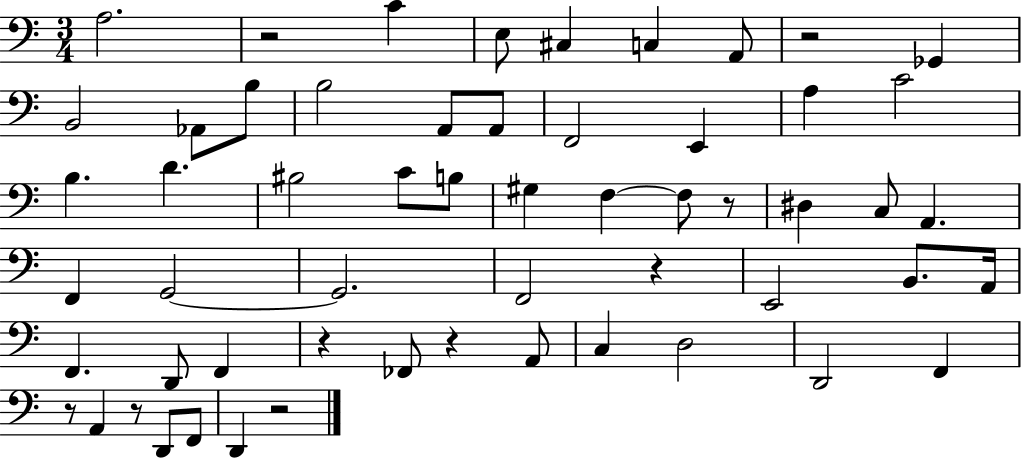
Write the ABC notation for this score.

X:1
T:
M:3/4
L:1/8
K:C clef=bass
A,6 | z4 C2 | E, ^C,2 =C,2 A,, | z4 _G,,2 |
B,,4 _A,, B, | B,4 A,, A,, | F,,4 E,,2 | A,2 C4 |
B,3 D3 | ^B,4 C =B, | ^G,2 F,2- F, z | ^D,2 C, A,,3 |
F,,2 G,,4- | G,,6 | F,,4 z2 | E,,4 B,,3/2 A,,/2 |
F,,3 D,, F,,2 | z2 _F,, z2 A,, | C,2 D,4 | D,,4 F,,2 |
z A,,2 z D,, F,, | D,,2 z4 |]